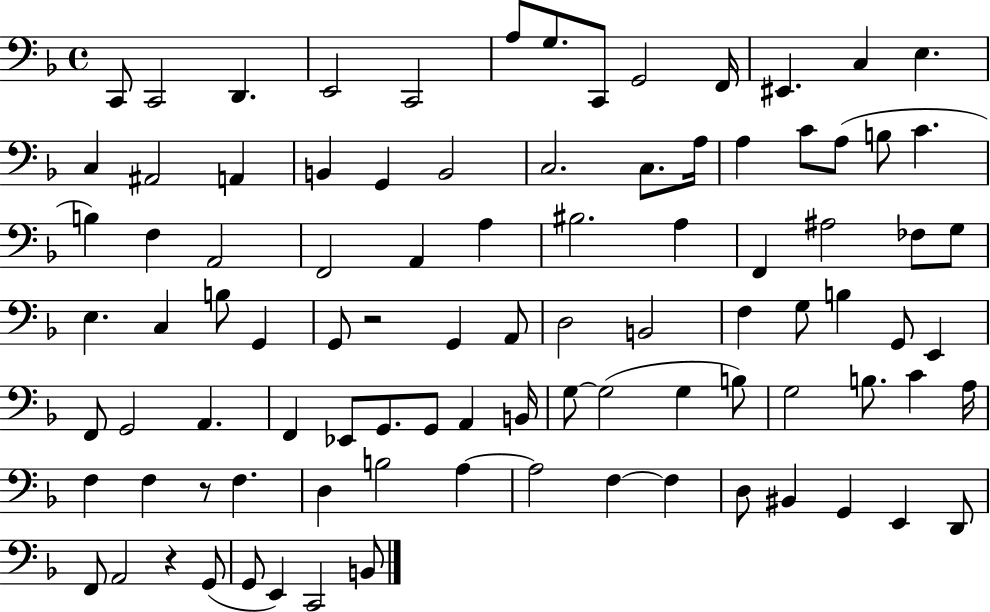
{
  \clef bass
  \time 4/4
  \defaultTimeSignature
  \key f \major
  c,8 c,2 d,4. | e,2 c,2 | a8 g8. c,8 g,2 f,16 | eis,4. c4 e4. | \break c4 ais,2 a,4 | b,4 g,4 b,2 | c2. c8. a16 | a4 c'8 a8( b8 c'4. | \break b4) f4 a,2 | f,2 a,4 a4 | bis2. a4 | f,4 ais2 fes8 g8 | \break e4. c4 b8 g,4 | g,8 r2 g,4 a,8 | d2 b,2 | f4 g8 b4 g,8 e,4 | \break f,8 g,2 a,4. | f,4 ees,8 g,8. g,8 a,4 b,16 | g8~ g2( g4 b8) | g2 b8. c'4 a16 | \break f4 f4 r8 f4. | d4 b2 a4~ | a2 f4~ f4 | d8 bis,4 g,4 e,4 d,8 | \break f,8 a,2 r4 g,8( | g,8 e,4) c,2 b,8 | \bar "|."
}